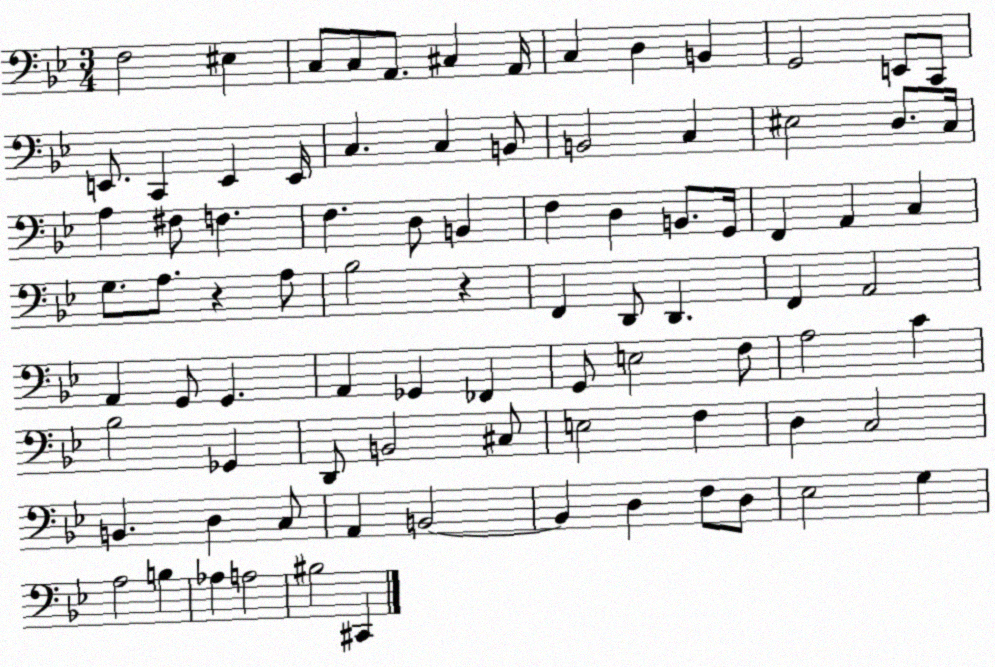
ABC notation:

X:1
T:
M:3/4
L:1/8
K:Bb clef=bass
F,4 ^E,2 | C, C, A,,3/2 ^C,2 A,,/2 | C,2 D,2 =B,,2 | G,,4 =E,, C,, |
=E,,3/2 C,,2 =E,,2 =E,,/2 | C,3 C,2 =B,, | =B,,4 C,2 | ^E,4 D,3/2 C,/2 |
A,2 ^F, =F,3 | F,3 D, =B,,2 | F,2 D,2 =B,,3/2 G,,/2 | F,,2 A,,2 C,2 |
G,3/2 A,3/2 z2 A, | B,4 z2 | F,,2 D,, D,,3 | F,,2 A,,4 |
A,,2 G,, G,,3 | A,,2 _G,,2 _F,,2 | G,, =E,4 F, | A,4 C2 |
B,4 _G,,2 | D,, =B,,4 ^C, | =E,4 F,2 | D,2 C,4 |
=B,,3 D,2 C, | A,,2 =B,,4- | =B,,2 D,2 F, D, | E,4 G,2 |
A,4 =B,2 | _A,2 =A,4 | ^B,4 ^C,,2 |]